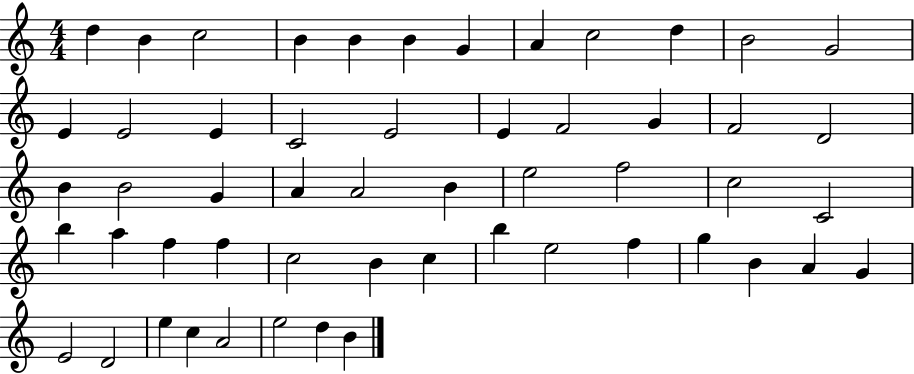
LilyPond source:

{
  \clef treble
  \numericTimeSignature
  \time 4/4
  \key c \major
  d''4 b'4 c''2 | b'4 b'4 b'4 g'4 | a'4 c''2 d''4 | b'2 g'2 | \break e'4 e'2 e'4 | c'2 e'2 | e'4 f'2 g'4 | f'2 d'2 | \break b'4 b'2 g'4 | a'4 a'2 b'4 | e''2 f''2 | c''2 c'2 | \break b''4 a''4 f''4 f''4 | c''2 b'4 c''4 | b''4 e''2 f''4 | g''4 b'4 a'4 g'4 | \break e'2 d'2 | e''4 c''4 a'2 | e''2 d''4 b'4 | \bar "|."
}